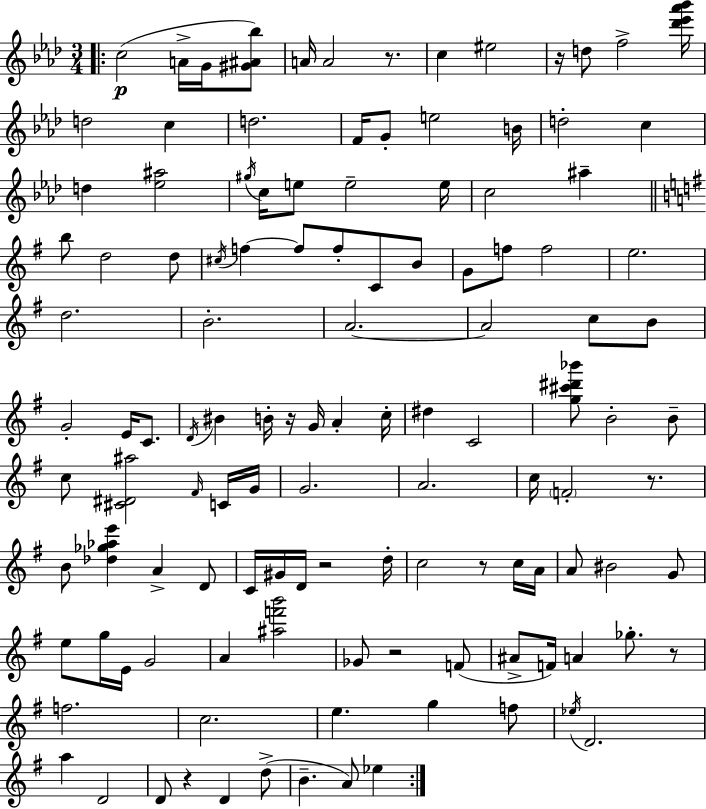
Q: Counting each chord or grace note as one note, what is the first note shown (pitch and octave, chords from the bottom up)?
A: C5